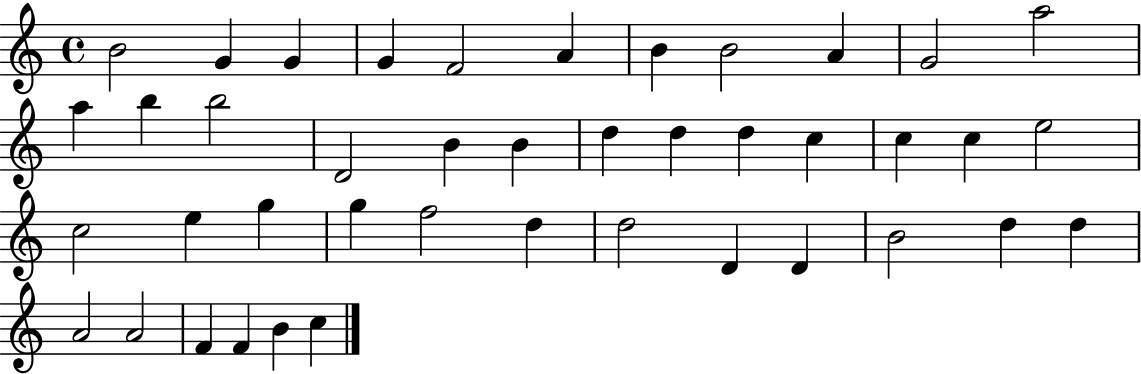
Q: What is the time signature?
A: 4/4